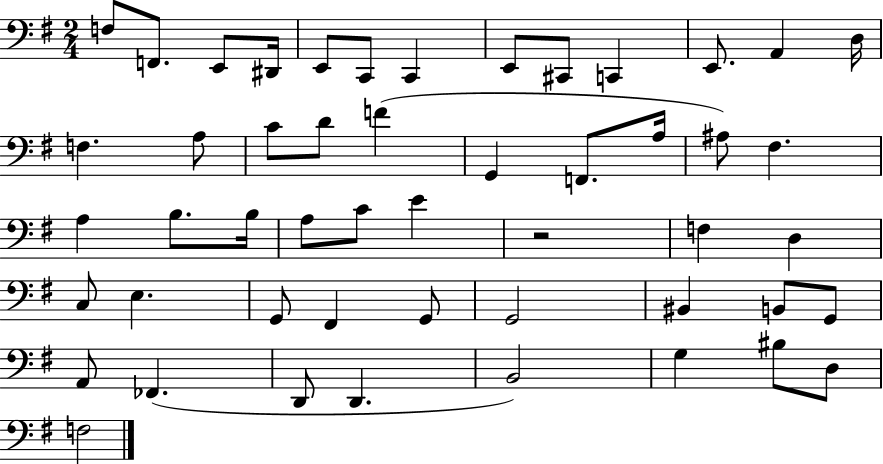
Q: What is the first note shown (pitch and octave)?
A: F3